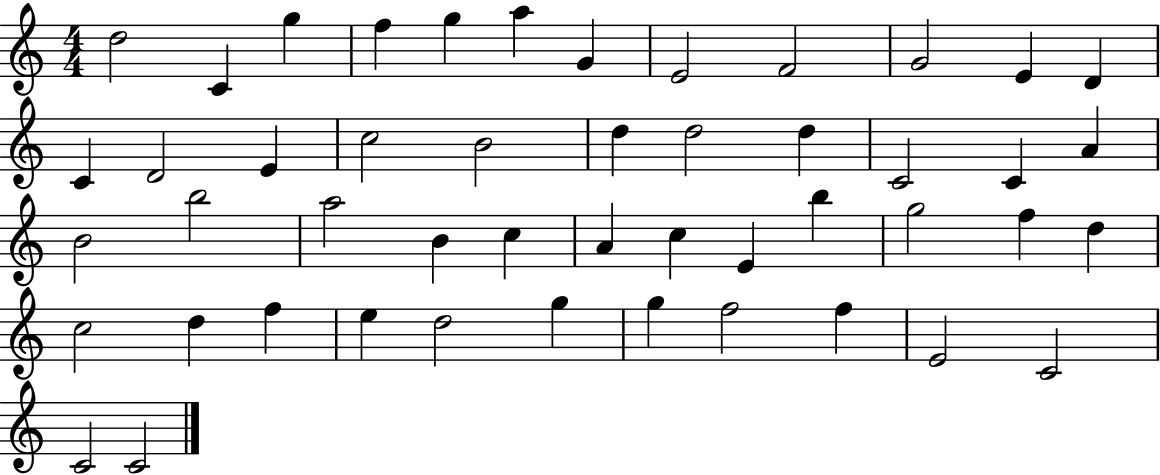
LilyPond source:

{
  \clef treble
  \numericTimeSignature
  \time 4/4
  \key c \major
  d''2 c'4 g''4 | f''4 g''4 a''4 g'4 | e'2 f'2 | g'2 e'4 d'4 | \break c'4 d'2 e'4 | c''2 b'2 | d''4 d''2 d''4 | c'2 c'4 a'4 | \break b'2 b''2 | a''2 b'4 c''4 | a'4 c''4 e'4 b''4 | g''2 f''4 d''4 | \break c''2 d''4 f''4 | e''4 d''2 g''4 | g''4 f''2 f''4 | e'2 c'2 | \break c'2 c'2 | \bar "|."
}